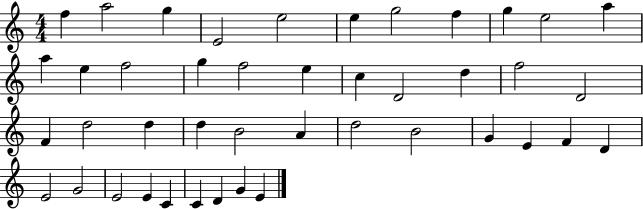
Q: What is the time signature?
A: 4/4